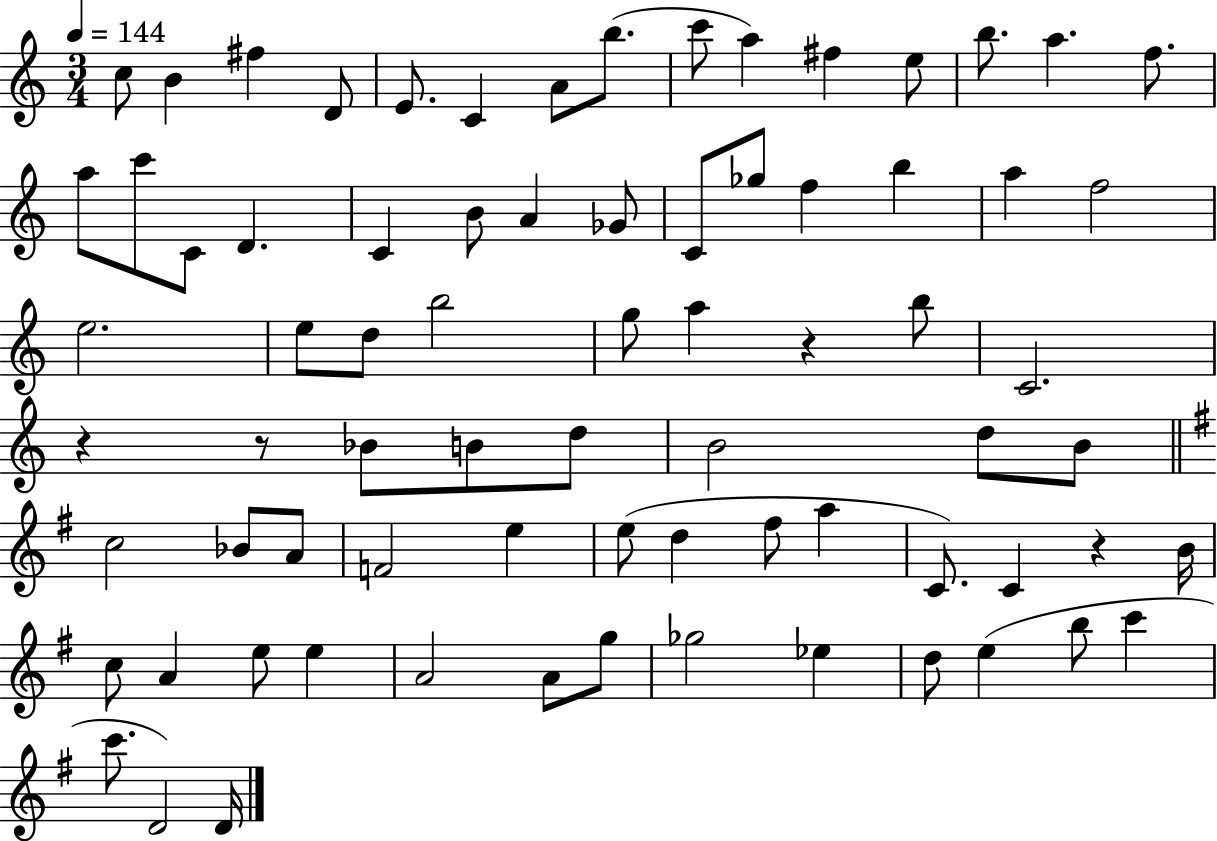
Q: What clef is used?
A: treble